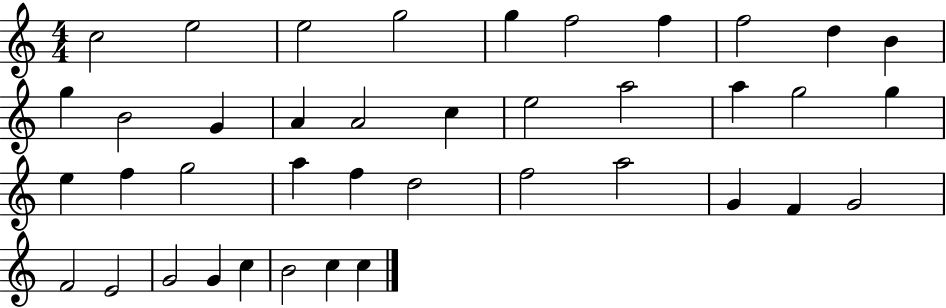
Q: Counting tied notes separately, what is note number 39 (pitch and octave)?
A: C5